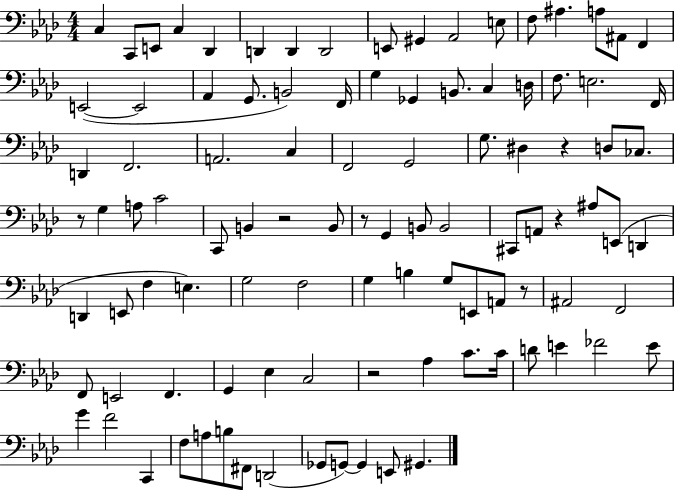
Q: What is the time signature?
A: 4/4